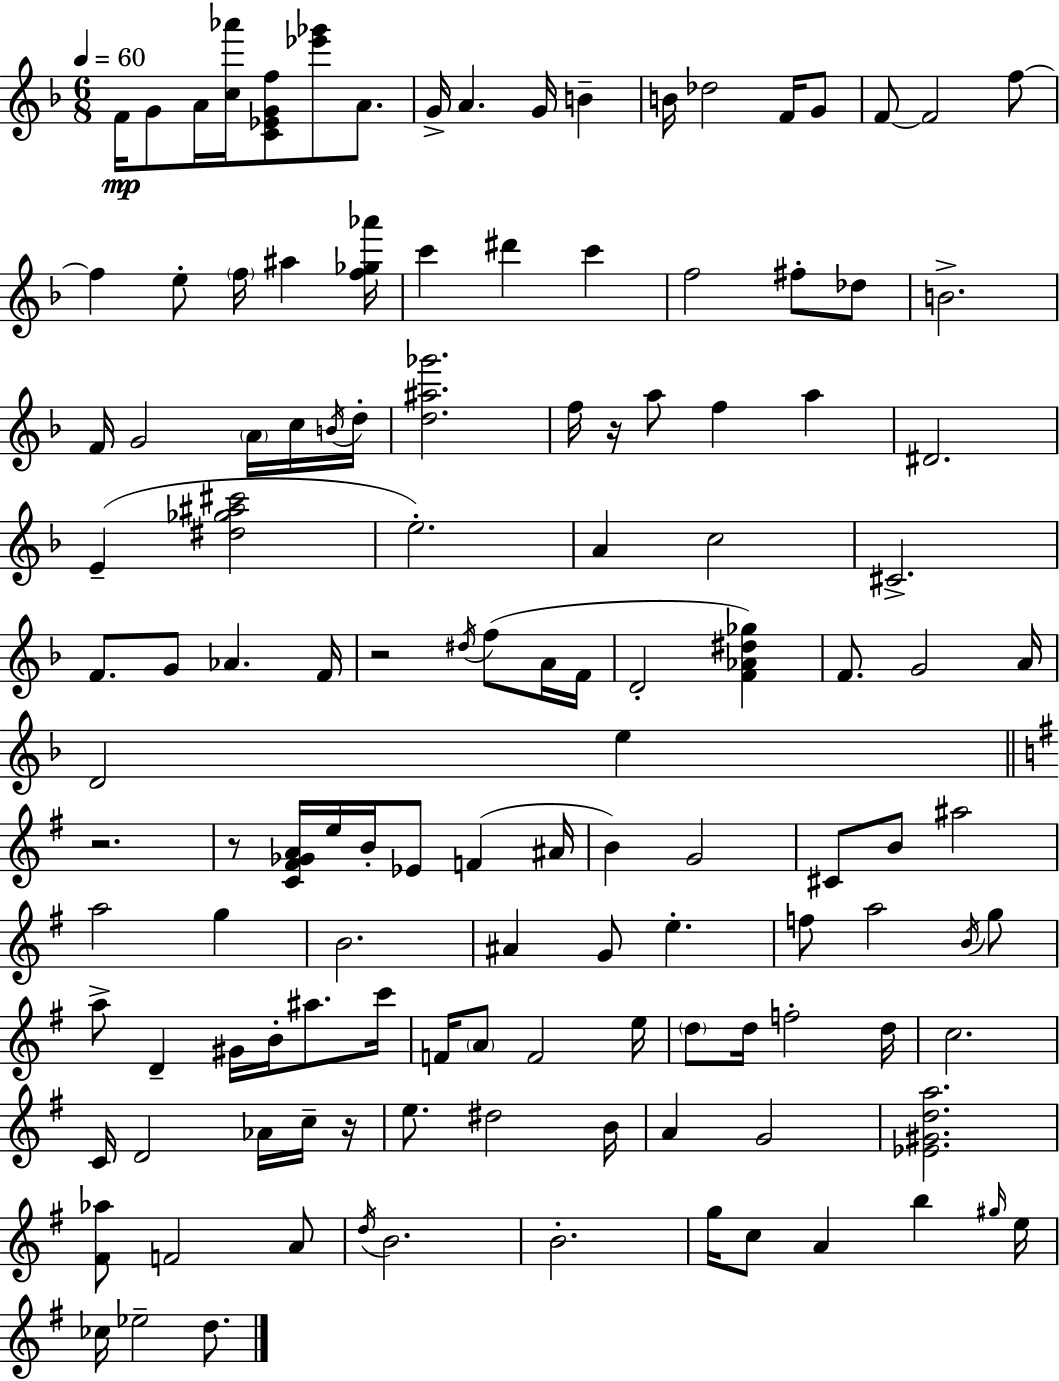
{
  \clef treble
  \numericTimeSignature
  \time 6/8
  \key f \major
  \tempo 4 = 60
  f'16\mp g'8 a'16 <c'' aes'''>16 <c' ees' g' f''>8 <ees''' ges'''>8 a'8. | g'16-> a'4. g'16 b'4-- | b'16 des''2 f'16 g'8 | f'8~ f'2 f''8~ | \break f''4 e''8-. \parenthesize f''16 ais''4 <f'' ges'' aes'''>16 | c'''4 dis'''4 c'''4 | f''2 fis''8-. des''8 | b'2.-> | \break f'16 g'2 \parenthesize a'16 c''16 \acciaccatura { b'16 } d''16-. | <d'' ais'' ges'''>2. | f''16 r16 a''8 f''4 a''4 | dis'2. | \break e'4--( <dis'' ges'' ais'' cis'''>2 | e''2.-.) | a'4 c''2 | cis'2.-> | \break f'8. g'8 aes'4. f'16 | r2 \acciaccatura { dis''16 } f''8( a'16 f'16 | d'2-. <f' aes' dis'' ges''>4) | f'8. g'2 a'16 | \break d'2 e''4 | \bar "||" \break \key g \major r2. | r8 <c' fis' ges' a'>16 e''16 b'16-. ees'8 f'4( ais'16 | b'4) g'2 | cis'8 b'8 ais''2 | \break a''2 g''4 | b'2. | ais'4 g'8 e''4.-. | f''8 a''2 \acciaccatura { b'16 } g''8 | \break a''8-> d'4-- gis'16 b'16-. ais''8. c'''16 | f'16 \parenthesize a'8 f'2 e''16 | \parenthesize d''8 d''16 f''2-. d''16 | c''2. | \break c'16 d'2 aes'16 c''16-- r16 | e''8. dis''2 b'16 | a'4 g'2 | <ees' gis' d'' a''>2. | \break <fis' aes''>8 f'2 a'8 | \acciaccatura { d''16 } b'2. | b'2.-. | g''16 c''8 a'4 b''4 \grace { gis''16 } e''16 | \break ces''16 ees''2-- d''8. | \bar "|."
}